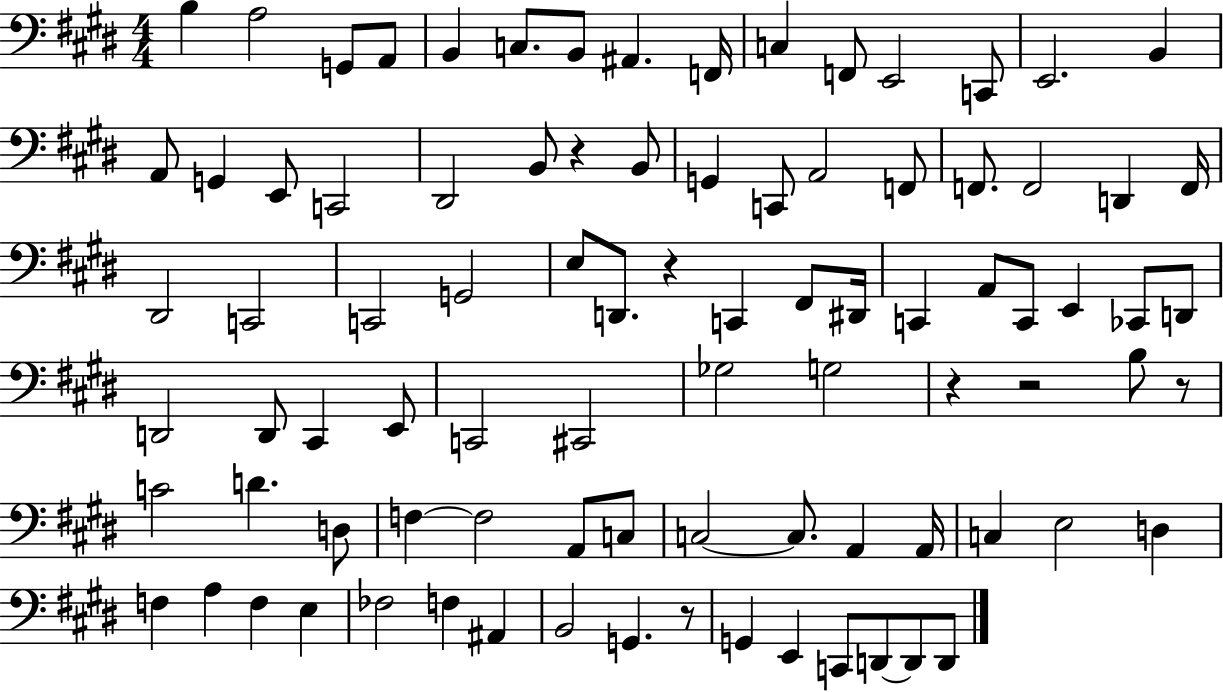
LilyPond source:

{
  \clef bass
  \numericTimeSignature
  \time 4/4
  \key e \major
  b4 a2 g,8 a,8 | b,4 c8. b,8 ais,4. f,16 | c4 f,8 e,2 c,8 | e,2. b,4 | \break a,8 g,4 e,8 c,2 | dis,2 b,8 r4 b,8 | g,4 c,8 a,2 f,8 | f,8. f,2 d,4 f,16 | \break dis,2 c,2 | c,2 g,2 | e8 d,8. r4 c,4 fis,8 dis,16 | c,4 a,8 c,8 e,4 ces,8 d,8 | \break d,2 d,8 cis,4 e,8 | c,2 cis,2 | ges2 g2 | r4 r2 b8 r8 | \break c'2 d'4. d8 | f4~ f2 a,8 c8 | c2~ c8. a,4 a,16 | c4 e2 d4 | \break f4 a4 f4 e4 | fes2 f4 ais,4 | b,2 g,4. r8 | g,4 e,4 c,8 d,8~ d,8 d,8 | \break \bar "|."
}